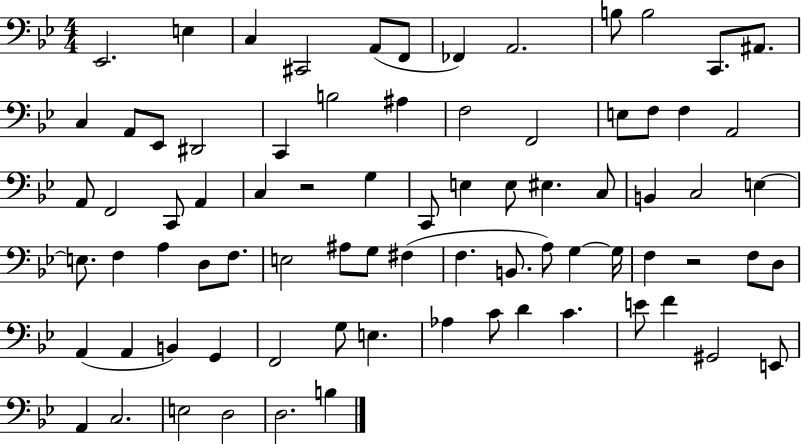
Eb2/h. E3/q C3/q C#2/h A2/e F2/e Fb2/q A2/h. B3/e B3/h C2/e. A#2/e. C3/q A2/e Eb2/e D#2/h C2/q B3/h A#3/q F3/h F2/h E3/e F3/e F3/q A2/h A2/e F2/h C2/e A2/q C3/q R/h G3/q C2/e E3/q E3/e E#3/q. C3/e B2/q C3/h E3/q E3/e. F3/q A3/q D3/e F3/e. E3/h A#3/e G3/e F#3/q F3/q. B2/e. A3/e G3/q G3/s F3/q R/h F3/e D3/e A2/q A2/q B2/q G2/q F2/h G3/e E3/q. Ab3/q C4/e D4/q C4/q. E4/e F4/q G#2/h E2/e A2/q C3/h. E3/h D3/h D3/h. B3/q